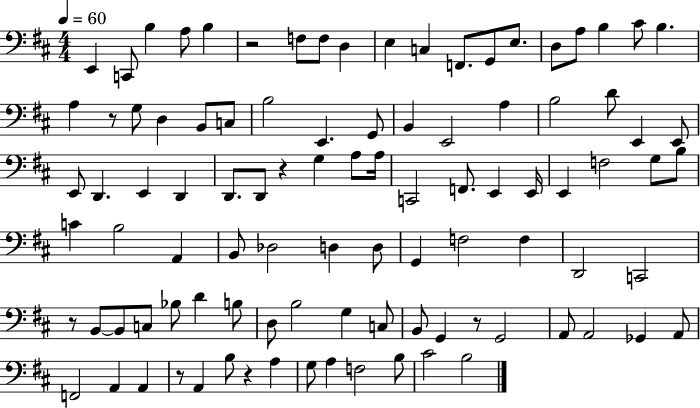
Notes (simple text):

E2/q C2/e B3/q A3/e B3/q R/h F3/e F3/e D3/q E3/q C3/q F2/e. G2/e E3/e. D3/e A3/e B3/q C#4/e B3/q. A3/q R/e G3/e D3/q B2/e C3/e B3/h E2/q. G2/e B2/q E2/h A3/q B3/h D4/e E2/q E2/e E2/e D2/q. E2/q D2/q D2/e. D2/e R/q G3/q A3/e A3/s C2/h F2/e. E2/q E2/s E2/q F3/h G3/e B3/e C4/q B3/h A2/q B2/e Db3/h D3/q D3/e G2/q F3/h F3/q D2/h C2/h R/e B2/e B2/e C3/e Bb3/e D4/q B3/e D3/e B3/h G3/q C3/e B2/e G2/q R/e G2/h A2/e A2/h Gb2/q A2/e F2/h A2/q A2/q R/e A2/q B3/e R/q A3/q G3/e A3/q F3/h B3/e C#4/h B3/h